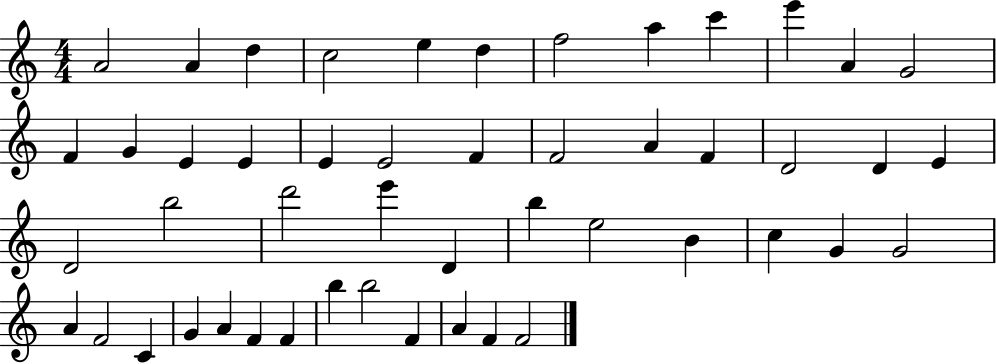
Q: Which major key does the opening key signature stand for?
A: C major